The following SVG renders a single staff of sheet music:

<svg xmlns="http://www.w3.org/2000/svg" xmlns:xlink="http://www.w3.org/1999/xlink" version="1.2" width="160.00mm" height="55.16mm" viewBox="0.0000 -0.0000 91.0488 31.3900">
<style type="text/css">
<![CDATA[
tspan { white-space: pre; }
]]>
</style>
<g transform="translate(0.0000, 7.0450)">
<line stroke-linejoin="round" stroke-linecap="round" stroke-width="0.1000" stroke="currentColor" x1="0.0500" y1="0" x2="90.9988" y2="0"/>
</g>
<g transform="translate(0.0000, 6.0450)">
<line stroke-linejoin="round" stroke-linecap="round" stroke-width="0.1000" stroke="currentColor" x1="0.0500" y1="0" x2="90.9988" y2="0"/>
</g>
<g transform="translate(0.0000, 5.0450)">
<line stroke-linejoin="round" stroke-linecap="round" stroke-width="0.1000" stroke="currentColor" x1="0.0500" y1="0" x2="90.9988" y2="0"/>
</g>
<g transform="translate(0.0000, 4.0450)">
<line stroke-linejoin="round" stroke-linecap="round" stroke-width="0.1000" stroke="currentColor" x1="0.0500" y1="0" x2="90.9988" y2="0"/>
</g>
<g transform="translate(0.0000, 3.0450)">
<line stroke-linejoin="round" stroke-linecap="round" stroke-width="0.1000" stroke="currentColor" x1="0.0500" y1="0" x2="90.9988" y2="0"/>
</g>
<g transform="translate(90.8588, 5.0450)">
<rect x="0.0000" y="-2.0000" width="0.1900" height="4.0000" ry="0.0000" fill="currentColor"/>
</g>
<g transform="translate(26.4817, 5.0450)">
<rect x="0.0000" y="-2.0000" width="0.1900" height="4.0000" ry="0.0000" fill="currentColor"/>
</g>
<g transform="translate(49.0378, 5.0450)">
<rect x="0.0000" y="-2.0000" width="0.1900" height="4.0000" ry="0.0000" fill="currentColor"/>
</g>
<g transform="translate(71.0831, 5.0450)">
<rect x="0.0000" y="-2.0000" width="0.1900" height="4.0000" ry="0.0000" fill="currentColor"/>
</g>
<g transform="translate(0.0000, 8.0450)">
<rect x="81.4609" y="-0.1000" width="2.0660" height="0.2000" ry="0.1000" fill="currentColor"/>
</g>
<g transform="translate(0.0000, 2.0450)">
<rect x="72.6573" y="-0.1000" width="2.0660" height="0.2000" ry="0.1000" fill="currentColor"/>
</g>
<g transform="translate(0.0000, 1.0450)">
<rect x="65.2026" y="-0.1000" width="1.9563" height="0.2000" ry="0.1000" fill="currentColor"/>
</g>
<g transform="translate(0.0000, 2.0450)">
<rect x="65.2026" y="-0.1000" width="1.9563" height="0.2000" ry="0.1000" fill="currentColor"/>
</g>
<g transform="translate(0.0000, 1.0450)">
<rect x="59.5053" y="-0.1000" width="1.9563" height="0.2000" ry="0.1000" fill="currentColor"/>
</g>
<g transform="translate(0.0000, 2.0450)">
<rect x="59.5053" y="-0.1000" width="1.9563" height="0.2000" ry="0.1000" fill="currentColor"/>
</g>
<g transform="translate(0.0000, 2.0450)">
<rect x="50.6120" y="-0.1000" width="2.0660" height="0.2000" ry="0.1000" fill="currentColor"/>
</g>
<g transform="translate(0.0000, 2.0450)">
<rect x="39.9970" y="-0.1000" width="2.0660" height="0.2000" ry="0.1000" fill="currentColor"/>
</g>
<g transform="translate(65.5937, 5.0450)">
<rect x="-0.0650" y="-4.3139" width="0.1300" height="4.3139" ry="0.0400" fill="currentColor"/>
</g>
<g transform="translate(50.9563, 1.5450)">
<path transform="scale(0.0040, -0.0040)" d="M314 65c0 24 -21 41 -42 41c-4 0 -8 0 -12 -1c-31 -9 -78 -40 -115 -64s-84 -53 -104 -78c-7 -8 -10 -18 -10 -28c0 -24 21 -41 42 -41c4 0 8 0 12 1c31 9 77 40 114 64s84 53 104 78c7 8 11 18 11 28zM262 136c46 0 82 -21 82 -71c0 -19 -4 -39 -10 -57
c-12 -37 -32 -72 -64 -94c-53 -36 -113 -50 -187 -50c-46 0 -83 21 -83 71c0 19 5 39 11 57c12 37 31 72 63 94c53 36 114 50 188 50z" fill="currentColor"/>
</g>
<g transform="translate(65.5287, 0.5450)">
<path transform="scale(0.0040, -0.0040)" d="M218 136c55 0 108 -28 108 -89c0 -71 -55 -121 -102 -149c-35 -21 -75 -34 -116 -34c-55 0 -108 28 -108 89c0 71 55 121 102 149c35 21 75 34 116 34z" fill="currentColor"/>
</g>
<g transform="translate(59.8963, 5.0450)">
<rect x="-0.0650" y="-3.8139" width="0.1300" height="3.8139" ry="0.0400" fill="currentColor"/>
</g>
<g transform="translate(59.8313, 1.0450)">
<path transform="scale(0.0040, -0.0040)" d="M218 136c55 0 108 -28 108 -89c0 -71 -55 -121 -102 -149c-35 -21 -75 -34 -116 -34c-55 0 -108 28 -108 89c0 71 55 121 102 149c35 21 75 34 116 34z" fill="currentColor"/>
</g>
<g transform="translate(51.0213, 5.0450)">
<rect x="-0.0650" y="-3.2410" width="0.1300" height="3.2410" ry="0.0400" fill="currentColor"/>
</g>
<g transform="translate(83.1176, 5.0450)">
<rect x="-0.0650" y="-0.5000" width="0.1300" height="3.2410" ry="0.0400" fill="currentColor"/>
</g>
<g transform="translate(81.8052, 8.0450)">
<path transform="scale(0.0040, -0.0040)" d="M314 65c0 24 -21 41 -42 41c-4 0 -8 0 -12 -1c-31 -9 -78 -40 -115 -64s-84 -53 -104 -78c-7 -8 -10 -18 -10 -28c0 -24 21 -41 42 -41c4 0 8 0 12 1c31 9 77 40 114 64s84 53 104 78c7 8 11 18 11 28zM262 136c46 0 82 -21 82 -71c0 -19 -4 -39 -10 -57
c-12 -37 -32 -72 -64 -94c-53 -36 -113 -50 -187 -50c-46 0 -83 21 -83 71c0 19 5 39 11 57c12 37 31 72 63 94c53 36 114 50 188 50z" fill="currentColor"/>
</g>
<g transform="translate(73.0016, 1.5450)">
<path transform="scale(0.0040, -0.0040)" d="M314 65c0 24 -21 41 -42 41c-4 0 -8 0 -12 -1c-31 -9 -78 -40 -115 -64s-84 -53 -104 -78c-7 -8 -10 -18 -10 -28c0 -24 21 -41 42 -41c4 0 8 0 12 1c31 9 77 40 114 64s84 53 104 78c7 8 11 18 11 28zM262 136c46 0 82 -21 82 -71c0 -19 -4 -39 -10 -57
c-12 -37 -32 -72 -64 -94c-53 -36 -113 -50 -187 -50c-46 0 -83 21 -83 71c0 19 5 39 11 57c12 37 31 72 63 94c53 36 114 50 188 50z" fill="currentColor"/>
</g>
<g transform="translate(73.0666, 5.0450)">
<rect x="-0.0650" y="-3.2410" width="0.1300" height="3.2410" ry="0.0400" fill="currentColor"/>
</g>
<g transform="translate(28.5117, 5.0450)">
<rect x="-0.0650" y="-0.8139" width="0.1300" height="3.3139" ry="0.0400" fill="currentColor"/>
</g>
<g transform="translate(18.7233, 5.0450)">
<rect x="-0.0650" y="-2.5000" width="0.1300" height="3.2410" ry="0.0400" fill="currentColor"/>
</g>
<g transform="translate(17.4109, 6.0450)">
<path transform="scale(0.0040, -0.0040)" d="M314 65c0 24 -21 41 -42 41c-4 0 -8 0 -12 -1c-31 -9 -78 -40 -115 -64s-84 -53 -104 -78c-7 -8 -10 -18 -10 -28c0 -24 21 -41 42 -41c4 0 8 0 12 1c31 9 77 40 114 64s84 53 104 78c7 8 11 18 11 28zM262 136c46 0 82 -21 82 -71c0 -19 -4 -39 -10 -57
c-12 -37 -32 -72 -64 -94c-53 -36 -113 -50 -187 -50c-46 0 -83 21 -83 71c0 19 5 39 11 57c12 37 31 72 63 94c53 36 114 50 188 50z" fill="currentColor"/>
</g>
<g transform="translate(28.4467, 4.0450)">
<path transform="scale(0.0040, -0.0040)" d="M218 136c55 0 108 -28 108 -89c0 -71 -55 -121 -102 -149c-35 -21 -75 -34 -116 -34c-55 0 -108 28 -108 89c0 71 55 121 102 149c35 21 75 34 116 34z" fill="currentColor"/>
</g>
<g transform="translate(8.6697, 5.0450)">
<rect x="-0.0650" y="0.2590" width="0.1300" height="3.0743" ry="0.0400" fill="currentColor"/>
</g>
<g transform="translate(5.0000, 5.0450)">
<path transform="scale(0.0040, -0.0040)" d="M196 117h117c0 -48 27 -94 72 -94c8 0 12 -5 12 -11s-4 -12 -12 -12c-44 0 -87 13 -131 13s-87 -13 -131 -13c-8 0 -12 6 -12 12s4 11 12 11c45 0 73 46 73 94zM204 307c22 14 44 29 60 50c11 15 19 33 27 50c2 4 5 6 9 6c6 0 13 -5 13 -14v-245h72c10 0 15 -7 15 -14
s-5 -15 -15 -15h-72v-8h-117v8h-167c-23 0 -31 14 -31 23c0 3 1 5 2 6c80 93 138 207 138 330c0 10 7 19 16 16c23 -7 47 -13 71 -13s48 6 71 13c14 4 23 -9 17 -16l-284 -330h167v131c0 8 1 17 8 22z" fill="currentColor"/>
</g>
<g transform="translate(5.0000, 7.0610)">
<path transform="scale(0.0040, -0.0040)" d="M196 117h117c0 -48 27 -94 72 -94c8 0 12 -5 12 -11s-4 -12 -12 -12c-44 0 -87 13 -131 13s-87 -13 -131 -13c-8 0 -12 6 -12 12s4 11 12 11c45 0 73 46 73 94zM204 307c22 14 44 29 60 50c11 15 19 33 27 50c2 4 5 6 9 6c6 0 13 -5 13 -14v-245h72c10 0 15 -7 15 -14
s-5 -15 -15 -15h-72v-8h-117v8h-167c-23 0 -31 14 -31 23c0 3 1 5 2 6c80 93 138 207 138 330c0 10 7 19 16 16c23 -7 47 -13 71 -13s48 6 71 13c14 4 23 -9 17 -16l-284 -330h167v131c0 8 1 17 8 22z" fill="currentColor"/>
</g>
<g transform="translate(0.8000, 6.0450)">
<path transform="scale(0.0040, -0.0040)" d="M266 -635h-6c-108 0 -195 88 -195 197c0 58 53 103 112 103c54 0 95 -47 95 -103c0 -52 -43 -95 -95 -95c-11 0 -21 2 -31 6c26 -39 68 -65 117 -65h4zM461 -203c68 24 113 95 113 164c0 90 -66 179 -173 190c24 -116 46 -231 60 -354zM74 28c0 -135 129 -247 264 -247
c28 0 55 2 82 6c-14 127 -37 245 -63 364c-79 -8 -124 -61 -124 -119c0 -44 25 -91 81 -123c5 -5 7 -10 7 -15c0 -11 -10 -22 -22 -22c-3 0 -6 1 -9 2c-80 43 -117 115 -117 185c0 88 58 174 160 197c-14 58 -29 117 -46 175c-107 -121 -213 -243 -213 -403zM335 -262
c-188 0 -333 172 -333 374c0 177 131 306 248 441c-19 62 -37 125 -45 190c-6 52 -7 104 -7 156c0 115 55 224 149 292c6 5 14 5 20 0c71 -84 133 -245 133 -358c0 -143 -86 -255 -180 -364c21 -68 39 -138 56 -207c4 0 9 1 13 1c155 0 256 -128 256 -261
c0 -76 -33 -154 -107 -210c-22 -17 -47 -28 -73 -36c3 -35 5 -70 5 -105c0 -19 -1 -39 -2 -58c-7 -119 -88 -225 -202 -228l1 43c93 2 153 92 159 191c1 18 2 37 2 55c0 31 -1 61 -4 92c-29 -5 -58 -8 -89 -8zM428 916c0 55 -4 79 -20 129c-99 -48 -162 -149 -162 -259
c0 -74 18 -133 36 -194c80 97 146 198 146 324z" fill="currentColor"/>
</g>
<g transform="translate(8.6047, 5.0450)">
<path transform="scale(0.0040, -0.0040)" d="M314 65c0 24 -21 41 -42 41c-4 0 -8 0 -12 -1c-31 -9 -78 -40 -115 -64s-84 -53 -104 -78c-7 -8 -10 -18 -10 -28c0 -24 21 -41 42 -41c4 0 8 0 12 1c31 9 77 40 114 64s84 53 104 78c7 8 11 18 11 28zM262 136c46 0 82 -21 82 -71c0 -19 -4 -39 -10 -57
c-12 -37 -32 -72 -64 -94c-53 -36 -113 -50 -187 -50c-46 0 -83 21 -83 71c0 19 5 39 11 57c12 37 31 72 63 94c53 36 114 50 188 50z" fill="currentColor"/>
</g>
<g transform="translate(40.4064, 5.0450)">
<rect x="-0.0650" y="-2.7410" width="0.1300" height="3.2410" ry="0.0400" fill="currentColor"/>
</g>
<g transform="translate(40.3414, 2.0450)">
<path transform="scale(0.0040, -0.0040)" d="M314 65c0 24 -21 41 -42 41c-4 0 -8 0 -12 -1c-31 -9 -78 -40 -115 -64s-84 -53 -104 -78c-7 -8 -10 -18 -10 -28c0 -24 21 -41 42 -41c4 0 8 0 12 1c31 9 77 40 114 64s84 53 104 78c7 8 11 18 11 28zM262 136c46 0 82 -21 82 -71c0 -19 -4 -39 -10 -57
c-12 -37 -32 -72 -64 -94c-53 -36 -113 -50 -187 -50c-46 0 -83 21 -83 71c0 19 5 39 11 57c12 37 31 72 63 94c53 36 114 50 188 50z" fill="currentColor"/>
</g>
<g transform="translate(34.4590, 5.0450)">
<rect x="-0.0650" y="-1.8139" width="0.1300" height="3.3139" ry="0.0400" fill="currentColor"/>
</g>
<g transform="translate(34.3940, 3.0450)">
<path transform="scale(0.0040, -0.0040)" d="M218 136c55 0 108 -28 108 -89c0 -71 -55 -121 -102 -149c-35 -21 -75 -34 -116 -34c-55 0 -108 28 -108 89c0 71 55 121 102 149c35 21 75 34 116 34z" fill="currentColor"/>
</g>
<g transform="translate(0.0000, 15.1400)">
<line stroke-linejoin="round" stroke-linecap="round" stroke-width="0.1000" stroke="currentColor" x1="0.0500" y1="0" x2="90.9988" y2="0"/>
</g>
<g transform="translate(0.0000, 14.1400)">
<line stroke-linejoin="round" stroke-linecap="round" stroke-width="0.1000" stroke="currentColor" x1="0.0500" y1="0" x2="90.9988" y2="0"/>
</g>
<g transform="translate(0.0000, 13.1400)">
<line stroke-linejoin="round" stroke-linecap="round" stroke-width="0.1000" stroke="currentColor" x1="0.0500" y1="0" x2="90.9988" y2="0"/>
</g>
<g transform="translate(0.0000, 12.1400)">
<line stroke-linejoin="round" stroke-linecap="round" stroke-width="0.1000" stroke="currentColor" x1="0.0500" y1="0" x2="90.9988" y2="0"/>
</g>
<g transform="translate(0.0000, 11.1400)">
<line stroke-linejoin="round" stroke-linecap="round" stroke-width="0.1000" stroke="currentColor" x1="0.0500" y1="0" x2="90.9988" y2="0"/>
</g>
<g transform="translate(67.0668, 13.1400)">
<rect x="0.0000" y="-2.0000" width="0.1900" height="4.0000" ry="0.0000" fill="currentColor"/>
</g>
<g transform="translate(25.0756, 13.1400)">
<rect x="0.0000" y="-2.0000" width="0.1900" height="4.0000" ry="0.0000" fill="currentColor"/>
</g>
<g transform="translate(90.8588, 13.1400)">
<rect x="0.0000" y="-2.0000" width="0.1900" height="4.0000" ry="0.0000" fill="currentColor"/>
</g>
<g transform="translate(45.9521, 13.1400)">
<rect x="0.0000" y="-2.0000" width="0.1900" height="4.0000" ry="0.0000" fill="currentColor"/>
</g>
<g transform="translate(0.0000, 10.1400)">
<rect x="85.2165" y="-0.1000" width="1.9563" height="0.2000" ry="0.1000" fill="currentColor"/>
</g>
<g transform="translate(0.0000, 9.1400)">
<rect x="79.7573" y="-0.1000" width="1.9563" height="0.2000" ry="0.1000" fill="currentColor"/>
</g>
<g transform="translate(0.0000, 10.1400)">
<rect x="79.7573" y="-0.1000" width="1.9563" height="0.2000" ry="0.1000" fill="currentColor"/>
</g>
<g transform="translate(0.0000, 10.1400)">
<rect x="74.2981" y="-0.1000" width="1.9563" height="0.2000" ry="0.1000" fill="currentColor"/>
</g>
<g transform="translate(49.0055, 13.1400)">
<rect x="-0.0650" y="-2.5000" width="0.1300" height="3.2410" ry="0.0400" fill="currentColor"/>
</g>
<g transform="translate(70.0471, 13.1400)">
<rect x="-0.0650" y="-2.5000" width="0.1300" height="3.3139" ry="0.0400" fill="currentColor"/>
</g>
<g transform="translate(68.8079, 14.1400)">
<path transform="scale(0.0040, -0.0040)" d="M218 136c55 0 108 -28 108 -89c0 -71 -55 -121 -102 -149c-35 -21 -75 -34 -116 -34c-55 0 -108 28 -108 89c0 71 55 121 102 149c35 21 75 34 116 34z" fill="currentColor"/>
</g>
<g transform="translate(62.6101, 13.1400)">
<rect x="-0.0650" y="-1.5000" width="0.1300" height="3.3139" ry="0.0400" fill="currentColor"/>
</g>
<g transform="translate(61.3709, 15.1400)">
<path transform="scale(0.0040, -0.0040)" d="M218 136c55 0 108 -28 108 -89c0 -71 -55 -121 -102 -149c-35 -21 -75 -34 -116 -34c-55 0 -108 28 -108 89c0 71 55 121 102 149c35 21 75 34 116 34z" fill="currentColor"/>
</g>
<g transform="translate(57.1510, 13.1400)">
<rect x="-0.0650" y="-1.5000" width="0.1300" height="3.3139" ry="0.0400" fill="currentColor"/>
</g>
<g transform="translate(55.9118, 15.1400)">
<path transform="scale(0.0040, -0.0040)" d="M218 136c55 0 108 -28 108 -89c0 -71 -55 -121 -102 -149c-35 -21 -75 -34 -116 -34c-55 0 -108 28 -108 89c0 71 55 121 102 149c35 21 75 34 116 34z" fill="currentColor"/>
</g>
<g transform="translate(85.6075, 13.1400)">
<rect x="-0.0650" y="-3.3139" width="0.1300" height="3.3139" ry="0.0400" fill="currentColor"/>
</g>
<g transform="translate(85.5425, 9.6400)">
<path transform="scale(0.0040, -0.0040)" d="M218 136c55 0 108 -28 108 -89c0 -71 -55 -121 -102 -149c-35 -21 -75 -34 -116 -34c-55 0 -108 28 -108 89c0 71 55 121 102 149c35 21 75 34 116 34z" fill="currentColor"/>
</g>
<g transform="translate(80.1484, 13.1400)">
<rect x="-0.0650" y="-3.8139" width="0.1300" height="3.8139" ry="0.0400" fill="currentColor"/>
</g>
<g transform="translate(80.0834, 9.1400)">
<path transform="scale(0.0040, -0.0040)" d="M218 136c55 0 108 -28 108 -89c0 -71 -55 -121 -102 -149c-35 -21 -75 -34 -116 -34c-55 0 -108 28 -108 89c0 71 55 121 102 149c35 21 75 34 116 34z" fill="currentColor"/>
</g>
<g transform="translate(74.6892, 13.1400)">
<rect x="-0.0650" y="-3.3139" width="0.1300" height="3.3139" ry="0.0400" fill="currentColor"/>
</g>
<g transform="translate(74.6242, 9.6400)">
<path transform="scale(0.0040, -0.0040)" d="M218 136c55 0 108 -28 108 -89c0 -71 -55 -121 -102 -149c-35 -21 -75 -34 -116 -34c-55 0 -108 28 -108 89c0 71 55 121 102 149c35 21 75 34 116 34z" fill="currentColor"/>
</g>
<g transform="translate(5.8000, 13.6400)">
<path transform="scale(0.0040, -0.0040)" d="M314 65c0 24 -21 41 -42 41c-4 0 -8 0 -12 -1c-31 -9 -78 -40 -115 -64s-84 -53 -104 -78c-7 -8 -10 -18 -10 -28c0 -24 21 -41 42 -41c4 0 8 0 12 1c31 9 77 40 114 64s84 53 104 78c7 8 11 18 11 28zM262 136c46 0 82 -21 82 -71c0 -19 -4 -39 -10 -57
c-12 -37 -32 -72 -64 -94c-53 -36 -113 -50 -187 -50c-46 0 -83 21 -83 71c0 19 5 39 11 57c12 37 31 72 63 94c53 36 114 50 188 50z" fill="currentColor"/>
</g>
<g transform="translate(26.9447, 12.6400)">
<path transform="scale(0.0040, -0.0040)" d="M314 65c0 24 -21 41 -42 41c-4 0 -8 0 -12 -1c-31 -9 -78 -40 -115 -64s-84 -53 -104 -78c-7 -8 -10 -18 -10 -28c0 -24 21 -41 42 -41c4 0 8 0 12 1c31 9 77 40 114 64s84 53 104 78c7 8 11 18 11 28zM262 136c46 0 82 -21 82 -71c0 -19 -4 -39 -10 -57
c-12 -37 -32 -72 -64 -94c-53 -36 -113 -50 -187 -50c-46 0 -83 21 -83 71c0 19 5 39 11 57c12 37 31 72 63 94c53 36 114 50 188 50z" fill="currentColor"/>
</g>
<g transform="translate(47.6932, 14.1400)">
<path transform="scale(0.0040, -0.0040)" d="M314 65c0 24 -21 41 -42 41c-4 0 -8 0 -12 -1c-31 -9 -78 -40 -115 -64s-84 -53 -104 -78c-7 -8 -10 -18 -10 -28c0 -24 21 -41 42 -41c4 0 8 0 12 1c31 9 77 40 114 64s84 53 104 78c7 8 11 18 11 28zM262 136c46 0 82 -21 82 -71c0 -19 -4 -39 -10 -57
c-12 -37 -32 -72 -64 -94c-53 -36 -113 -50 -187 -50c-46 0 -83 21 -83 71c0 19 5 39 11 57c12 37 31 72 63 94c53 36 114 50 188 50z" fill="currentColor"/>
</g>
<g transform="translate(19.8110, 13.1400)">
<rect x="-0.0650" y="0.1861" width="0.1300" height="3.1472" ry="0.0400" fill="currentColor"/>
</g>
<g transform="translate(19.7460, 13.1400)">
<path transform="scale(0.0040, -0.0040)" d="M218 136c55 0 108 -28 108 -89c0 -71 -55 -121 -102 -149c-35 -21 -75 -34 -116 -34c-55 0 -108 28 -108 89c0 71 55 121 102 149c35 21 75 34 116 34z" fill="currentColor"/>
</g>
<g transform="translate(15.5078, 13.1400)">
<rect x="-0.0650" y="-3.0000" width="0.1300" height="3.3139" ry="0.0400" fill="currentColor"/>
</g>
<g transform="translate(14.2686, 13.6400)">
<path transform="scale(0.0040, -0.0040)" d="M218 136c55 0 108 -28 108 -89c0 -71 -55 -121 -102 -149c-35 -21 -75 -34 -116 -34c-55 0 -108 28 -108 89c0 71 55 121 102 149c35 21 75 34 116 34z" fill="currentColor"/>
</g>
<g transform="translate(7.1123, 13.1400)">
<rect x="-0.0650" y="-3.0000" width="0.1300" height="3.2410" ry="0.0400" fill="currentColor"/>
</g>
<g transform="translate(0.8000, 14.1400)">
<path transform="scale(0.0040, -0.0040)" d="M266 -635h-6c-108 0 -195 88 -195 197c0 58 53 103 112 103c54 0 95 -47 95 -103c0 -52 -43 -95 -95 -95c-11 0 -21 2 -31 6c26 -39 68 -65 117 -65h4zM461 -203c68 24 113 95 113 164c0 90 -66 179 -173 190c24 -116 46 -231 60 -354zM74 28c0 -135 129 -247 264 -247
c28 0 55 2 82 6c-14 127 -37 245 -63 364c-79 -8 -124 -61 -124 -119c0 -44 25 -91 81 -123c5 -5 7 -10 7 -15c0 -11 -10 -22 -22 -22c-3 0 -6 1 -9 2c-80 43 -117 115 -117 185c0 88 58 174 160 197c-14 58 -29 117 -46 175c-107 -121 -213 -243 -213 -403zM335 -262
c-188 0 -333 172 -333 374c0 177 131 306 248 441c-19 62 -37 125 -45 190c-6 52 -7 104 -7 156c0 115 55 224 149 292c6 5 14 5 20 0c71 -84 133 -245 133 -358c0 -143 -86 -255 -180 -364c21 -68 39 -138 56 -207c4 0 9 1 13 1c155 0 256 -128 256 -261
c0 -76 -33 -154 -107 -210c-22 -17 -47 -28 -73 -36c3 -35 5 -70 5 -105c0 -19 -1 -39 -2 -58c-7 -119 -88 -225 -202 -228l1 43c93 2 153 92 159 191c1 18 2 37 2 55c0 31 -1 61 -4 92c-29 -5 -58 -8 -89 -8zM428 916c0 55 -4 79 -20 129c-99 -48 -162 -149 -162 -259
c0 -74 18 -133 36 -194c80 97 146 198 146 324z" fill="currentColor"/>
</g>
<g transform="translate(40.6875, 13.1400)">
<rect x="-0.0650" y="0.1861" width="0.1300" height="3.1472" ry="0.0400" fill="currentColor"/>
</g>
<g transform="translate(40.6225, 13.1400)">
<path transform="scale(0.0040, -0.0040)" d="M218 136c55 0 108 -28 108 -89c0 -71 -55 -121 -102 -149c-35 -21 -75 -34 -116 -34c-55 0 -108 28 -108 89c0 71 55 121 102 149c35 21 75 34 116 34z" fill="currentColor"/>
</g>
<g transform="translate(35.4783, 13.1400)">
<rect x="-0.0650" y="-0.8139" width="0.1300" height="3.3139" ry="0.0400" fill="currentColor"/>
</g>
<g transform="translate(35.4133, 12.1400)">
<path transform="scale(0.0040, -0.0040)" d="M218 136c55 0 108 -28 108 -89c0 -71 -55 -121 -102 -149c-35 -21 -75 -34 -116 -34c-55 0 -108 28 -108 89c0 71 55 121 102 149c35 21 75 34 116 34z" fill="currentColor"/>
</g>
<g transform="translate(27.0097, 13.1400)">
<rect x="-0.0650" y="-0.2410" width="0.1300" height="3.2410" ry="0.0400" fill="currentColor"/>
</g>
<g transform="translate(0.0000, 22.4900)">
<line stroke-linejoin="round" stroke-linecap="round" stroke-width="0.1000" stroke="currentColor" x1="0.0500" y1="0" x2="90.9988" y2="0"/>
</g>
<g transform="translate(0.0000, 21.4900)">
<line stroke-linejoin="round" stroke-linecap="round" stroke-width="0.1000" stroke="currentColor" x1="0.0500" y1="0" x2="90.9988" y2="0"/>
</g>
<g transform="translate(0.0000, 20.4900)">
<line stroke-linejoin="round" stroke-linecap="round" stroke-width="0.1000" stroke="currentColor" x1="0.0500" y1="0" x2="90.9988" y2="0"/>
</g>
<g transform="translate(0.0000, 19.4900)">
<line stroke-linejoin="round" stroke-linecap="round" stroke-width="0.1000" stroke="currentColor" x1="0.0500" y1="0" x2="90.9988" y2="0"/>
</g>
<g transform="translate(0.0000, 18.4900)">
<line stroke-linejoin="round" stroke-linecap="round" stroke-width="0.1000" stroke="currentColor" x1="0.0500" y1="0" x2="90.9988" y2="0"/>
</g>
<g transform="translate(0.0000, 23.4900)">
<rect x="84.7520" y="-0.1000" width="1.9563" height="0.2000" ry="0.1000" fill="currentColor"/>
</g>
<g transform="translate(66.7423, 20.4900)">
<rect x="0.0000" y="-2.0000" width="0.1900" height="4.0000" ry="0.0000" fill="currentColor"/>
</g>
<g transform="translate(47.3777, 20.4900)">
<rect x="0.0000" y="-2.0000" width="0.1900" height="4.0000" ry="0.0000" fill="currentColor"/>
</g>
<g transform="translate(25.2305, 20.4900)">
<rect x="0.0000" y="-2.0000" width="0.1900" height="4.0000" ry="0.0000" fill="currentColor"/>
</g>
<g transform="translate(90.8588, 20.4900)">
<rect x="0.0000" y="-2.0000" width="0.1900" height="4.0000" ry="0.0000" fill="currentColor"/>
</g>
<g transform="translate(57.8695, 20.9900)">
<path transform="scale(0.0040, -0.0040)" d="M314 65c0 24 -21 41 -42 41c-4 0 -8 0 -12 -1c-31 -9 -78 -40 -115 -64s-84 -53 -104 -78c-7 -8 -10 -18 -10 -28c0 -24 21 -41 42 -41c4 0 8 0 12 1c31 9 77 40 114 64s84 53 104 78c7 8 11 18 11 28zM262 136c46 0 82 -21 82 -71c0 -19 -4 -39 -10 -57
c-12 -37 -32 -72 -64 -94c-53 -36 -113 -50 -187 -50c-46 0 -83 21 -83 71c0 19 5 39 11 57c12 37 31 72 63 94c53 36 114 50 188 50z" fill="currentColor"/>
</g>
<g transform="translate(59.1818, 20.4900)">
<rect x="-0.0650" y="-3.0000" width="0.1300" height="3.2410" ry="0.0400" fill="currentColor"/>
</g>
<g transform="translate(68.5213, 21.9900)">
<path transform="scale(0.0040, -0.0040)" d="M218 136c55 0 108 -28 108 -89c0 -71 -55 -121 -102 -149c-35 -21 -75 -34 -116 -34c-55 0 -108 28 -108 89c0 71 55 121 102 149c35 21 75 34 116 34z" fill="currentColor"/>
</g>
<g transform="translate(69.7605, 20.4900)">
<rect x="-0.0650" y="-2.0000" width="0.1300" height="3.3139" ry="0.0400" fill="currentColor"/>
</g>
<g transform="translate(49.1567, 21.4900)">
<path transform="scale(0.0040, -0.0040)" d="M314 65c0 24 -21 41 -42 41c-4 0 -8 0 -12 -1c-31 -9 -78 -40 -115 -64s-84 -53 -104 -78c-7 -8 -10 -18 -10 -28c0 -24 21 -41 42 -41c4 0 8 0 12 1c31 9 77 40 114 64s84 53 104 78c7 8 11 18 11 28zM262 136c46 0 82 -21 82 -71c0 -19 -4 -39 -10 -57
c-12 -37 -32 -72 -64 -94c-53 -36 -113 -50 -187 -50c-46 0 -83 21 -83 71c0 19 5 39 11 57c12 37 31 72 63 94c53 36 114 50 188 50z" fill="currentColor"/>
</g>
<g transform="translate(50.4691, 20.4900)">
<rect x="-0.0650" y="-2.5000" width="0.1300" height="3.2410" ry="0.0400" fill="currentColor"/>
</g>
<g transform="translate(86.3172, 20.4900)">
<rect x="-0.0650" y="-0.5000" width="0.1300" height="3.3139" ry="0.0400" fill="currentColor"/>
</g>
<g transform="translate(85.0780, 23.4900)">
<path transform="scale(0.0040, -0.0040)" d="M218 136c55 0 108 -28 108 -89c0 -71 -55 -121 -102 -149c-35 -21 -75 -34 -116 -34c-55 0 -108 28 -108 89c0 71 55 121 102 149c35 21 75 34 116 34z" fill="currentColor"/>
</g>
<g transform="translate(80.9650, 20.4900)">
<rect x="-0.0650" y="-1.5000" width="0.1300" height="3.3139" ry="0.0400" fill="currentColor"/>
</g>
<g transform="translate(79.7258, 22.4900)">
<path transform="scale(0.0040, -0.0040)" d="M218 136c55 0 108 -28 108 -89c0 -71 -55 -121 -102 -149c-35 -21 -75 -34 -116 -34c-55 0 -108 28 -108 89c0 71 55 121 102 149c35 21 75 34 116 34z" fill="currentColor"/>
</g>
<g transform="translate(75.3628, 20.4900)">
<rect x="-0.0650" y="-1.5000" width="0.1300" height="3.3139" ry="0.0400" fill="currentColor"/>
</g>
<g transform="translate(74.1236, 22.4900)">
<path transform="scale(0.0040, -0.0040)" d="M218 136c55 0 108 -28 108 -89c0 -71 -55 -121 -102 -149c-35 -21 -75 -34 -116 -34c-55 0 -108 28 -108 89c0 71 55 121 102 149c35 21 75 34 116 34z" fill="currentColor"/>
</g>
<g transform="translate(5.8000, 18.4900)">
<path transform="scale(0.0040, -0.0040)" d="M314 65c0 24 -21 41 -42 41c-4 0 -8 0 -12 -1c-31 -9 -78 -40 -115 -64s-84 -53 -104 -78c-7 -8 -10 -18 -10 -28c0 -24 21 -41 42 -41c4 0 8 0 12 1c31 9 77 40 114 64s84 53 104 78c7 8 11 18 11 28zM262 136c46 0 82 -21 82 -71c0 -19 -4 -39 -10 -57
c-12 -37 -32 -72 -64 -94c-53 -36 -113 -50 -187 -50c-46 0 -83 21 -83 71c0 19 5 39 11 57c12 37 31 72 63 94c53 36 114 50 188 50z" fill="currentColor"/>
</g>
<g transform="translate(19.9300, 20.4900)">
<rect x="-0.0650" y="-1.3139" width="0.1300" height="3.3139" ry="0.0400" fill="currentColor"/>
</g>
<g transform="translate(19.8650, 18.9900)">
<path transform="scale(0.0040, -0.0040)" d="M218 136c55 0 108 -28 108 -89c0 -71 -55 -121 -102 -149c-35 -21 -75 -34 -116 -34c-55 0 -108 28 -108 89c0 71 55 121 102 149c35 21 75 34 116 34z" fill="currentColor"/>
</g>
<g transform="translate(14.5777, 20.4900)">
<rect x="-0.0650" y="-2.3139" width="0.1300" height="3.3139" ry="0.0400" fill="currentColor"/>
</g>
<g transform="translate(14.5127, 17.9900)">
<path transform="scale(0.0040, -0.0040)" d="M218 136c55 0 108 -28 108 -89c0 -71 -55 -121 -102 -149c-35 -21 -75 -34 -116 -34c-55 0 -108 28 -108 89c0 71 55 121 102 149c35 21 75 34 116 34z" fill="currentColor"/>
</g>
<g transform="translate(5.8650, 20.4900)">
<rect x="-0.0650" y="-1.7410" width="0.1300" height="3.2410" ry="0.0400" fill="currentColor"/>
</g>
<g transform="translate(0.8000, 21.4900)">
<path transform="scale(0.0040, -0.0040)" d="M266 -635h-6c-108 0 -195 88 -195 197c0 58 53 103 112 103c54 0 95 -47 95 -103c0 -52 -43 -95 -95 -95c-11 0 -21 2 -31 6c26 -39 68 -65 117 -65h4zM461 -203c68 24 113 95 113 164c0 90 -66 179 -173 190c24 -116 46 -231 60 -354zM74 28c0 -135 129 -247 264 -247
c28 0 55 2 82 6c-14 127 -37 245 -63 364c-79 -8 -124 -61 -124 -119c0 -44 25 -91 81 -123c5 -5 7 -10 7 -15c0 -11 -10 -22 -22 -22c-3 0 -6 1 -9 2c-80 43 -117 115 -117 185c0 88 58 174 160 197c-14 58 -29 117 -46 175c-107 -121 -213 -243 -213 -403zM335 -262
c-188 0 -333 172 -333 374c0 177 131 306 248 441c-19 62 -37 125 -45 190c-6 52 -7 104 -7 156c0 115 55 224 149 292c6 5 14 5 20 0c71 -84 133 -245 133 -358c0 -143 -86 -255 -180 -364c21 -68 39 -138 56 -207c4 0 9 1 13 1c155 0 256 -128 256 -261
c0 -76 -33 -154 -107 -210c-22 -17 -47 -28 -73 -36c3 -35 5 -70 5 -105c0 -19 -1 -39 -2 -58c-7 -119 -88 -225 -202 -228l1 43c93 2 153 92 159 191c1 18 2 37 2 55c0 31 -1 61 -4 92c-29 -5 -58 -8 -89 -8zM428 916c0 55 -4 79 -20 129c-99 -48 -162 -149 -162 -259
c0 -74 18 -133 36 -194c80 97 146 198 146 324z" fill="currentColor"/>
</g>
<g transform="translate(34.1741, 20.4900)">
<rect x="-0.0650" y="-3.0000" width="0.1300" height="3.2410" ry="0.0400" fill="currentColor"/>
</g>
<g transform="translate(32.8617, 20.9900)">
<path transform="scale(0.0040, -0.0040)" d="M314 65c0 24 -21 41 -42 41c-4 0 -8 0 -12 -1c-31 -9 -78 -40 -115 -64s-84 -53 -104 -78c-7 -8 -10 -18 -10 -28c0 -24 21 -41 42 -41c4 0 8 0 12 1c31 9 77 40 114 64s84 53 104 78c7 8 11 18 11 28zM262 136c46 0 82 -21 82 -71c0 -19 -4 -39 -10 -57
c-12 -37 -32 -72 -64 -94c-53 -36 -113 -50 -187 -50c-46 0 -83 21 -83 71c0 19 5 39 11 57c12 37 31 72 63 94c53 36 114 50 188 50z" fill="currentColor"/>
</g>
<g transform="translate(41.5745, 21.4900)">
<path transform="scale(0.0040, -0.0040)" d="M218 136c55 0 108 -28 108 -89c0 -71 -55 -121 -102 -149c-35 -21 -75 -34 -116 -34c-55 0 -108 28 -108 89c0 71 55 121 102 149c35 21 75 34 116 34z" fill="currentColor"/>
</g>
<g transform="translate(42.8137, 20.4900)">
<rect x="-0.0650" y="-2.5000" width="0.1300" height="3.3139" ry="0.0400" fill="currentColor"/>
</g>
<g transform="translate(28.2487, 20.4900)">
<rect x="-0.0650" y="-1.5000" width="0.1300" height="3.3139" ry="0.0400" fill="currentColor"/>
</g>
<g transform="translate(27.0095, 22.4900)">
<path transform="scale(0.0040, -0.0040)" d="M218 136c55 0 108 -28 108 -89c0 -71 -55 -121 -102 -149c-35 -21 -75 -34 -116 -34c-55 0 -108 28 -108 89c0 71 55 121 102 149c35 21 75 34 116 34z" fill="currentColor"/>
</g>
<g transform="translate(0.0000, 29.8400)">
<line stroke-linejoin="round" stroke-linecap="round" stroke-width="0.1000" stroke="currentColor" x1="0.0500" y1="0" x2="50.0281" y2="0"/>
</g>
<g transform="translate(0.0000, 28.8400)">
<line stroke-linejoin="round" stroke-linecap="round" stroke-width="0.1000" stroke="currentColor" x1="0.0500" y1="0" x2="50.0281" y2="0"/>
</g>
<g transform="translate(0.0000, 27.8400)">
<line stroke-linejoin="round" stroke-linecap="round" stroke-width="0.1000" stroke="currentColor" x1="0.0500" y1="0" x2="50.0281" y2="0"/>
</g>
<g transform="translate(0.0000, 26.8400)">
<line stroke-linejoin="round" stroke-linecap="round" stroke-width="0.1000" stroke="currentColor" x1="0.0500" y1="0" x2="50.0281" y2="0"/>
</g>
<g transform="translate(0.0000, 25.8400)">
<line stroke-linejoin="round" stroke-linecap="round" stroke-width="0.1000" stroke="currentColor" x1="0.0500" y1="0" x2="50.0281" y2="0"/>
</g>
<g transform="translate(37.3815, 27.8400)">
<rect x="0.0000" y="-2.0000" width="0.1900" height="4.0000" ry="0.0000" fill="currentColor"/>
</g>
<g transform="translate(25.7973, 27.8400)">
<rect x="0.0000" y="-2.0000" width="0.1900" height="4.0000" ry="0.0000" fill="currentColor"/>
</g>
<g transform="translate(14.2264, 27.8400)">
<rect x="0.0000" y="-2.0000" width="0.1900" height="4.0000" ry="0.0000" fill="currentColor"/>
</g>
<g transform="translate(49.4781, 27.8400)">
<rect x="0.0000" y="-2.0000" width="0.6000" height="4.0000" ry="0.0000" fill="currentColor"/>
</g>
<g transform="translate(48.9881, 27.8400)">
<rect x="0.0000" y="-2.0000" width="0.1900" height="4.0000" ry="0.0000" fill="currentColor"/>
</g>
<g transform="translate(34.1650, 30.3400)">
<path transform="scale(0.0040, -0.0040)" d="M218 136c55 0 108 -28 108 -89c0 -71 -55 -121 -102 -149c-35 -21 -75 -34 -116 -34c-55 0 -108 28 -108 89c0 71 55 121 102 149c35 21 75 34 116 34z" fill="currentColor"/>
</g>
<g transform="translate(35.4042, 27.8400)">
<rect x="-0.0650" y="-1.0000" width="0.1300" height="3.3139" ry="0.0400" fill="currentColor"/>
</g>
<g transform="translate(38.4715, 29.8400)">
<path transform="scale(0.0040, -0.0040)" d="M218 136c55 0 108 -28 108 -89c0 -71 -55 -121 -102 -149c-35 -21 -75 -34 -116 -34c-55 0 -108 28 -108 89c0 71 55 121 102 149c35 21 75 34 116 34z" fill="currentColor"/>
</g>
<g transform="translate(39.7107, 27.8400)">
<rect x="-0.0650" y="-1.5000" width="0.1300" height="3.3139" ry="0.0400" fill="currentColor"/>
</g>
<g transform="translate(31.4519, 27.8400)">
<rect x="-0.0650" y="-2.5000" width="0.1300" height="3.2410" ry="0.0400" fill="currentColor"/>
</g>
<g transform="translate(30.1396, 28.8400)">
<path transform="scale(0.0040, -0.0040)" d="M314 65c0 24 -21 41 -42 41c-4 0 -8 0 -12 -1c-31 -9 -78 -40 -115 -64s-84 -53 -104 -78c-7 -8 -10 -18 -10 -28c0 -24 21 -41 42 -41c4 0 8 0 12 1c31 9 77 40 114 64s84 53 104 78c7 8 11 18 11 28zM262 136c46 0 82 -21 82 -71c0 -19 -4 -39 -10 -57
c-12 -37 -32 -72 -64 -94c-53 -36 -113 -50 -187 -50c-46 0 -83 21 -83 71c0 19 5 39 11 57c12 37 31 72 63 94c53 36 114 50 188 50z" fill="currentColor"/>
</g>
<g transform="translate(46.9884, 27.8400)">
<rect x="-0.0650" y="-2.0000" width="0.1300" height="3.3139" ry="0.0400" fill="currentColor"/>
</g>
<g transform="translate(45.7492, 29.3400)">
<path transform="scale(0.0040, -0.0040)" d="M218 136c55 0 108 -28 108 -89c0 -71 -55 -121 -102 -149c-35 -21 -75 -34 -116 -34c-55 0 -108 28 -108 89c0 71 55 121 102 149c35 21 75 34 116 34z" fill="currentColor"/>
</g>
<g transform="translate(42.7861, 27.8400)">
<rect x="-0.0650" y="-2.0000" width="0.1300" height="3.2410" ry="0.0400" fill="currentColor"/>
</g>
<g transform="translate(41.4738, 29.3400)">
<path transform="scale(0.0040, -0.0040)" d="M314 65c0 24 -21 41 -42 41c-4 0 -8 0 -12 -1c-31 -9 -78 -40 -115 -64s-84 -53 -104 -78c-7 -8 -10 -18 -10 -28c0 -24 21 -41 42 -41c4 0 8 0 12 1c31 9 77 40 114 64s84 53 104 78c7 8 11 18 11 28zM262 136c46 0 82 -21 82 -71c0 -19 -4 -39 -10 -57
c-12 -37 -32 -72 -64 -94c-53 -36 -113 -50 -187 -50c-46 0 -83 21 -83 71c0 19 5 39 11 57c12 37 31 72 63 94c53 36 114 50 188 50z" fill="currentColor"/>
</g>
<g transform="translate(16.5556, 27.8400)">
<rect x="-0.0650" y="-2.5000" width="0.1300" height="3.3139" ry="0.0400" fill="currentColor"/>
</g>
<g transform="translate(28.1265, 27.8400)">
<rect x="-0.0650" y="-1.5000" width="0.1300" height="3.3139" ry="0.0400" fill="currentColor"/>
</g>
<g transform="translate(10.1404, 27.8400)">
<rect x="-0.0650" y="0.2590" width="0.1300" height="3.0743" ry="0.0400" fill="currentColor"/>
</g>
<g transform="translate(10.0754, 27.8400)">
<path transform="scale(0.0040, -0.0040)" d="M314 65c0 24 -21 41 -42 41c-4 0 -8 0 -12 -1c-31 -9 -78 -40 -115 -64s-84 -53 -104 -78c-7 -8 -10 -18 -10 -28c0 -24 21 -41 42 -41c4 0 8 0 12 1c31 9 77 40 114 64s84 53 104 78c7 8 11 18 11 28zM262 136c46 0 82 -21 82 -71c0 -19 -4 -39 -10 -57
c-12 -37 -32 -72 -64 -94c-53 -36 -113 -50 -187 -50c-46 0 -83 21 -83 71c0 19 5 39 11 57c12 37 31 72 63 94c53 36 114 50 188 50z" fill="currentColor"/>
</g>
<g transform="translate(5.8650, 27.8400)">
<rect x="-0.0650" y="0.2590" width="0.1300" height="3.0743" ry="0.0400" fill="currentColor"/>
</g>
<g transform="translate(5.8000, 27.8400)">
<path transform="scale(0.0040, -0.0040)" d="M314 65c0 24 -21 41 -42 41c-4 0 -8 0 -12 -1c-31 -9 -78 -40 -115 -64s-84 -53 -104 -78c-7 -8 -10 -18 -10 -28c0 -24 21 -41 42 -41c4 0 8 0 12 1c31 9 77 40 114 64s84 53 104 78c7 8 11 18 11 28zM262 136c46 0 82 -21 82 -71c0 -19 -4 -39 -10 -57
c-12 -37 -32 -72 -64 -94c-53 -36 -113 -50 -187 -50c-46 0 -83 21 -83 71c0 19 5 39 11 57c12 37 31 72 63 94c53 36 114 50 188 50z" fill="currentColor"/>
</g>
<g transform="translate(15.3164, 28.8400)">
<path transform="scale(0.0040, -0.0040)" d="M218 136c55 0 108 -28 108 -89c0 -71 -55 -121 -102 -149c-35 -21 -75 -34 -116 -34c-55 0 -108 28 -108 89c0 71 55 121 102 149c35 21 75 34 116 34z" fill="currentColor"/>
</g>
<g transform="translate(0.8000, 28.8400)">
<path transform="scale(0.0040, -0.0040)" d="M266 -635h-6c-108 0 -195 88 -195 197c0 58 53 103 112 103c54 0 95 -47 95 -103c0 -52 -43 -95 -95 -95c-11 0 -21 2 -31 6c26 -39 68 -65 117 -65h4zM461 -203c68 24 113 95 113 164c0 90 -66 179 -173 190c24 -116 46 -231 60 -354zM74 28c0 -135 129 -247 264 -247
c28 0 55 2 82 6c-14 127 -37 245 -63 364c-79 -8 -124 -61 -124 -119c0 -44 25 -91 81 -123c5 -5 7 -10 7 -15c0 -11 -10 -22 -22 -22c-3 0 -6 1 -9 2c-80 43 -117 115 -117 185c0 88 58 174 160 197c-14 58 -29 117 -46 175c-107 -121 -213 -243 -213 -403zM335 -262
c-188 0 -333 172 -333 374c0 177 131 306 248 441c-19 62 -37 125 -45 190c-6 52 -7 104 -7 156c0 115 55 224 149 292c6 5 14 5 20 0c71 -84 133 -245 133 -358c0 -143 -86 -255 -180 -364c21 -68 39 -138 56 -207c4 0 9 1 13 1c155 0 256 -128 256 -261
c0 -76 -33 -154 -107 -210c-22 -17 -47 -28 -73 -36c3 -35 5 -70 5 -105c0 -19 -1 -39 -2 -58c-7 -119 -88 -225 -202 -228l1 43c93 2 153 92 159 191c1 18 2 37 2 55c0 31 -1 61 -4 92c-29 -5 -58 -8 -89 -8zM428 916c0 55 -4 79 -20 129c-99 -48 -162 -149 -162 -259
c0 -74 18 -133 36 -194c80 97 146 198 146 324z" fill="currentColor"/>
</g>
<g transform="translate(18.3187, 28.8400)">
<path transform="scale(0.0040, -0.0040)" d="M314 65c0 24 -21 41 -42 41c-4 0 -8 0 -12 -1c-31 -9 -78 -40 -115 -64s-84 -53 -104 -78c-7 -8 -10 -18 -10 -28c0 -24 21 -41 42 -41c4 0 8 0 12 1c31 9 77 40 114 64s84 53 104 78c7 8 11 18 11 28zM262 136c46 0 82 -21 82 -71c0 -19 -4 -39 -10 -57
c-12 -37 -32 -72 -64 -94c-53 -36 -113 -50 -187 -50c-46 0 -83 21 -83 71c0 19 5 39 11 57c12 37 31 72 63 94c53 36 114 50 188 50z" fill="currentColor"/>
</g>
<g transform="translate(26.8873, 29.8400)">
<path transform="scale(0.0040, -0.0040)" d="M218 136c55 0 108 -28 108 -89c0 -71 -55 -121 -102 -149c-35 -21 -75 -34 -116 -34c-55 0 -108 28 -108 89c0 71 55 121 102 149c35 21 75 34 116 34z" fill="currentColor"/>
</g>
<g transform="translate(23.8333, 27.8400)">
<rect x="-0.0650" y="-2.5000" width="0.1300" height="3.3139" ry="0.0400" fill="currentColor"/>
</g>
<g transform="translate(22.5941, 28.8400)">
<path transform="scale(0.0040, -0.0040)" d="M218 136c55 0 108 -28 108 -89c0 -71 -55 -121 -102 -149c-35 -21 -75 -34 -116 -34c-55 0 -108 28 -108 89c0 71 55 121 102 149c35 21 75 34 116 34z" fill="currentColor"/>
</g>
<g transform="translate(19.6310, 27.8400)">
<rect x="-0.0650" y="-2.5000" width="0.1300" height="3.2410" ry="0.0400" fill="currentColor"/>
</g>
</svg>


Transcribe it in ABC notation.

X:1
T:
M:4/4
L:1/8
K:C
B4 G4 | d2 f2 a4 | b4 c'2 d'2 | b4 C4 |
A4 A2 B2 | c4 d2 B2 | G4 E2 E2 | G2 b2 c'2 b2 |
f4 g2 e2 | E2 A4 G2 | G4 A4 | F2 E2 E2 C2 |
B4 B4 | G2 G4 G2 | E2 G4 D2 | E2 F4 F2 |]